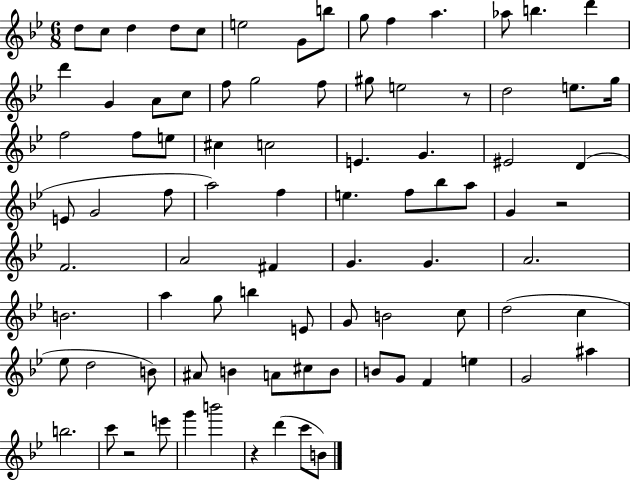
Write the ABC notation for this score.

X:1
T:
M:6/8
L:1/8
K:Bb
d c d2 d c | =e4 G =b | g f2 a3 | _a =b3 d'2 |
d'2 G2 A c | f g4 f | ^g =e4 z | d4 =e3/2 g/2 |
f4 f =e | ^c2 =c4 | =E3 G3 | ^E4 (D2 |
=E G4 f | a4) f2 | =e3 f b a | G2 z4 |
F6 | A4 ^F2 | G3 G3 | A6 |
=B6 | a2 g =b2 =E | G =B4 c | (d4 c2 |
e d4 =B) | ^A =B2 =A ^c =B | =B G F2 =e2 | G4 ^a2 |
=b6 | c' z4 =e' | g'2 =b'4 | z2 (d'2 c' =B) |]